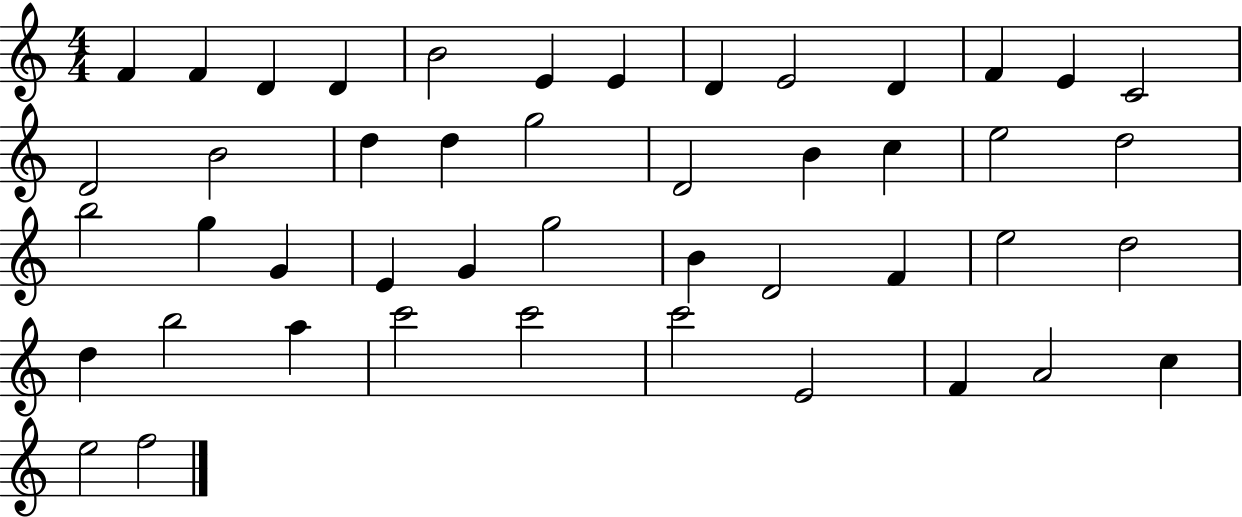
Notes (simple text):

F4/q F4/q D4/q D4/q B4/h E4/q E4/q D4/q E4/h D4/q F4/q E4/q C4/h D4/h B4/h D5/q D5/q G5/h D4/h B4/q C5/q E5/h D5/h B5/h G5/q G4/q E4/q G4/q G5/h B4/q D4/h F4/q E5/h D5/h D5/q B5/h A5/q C6/h C6/h C6/h E4/h F4/q A4/h C5/q E5/h F5/h